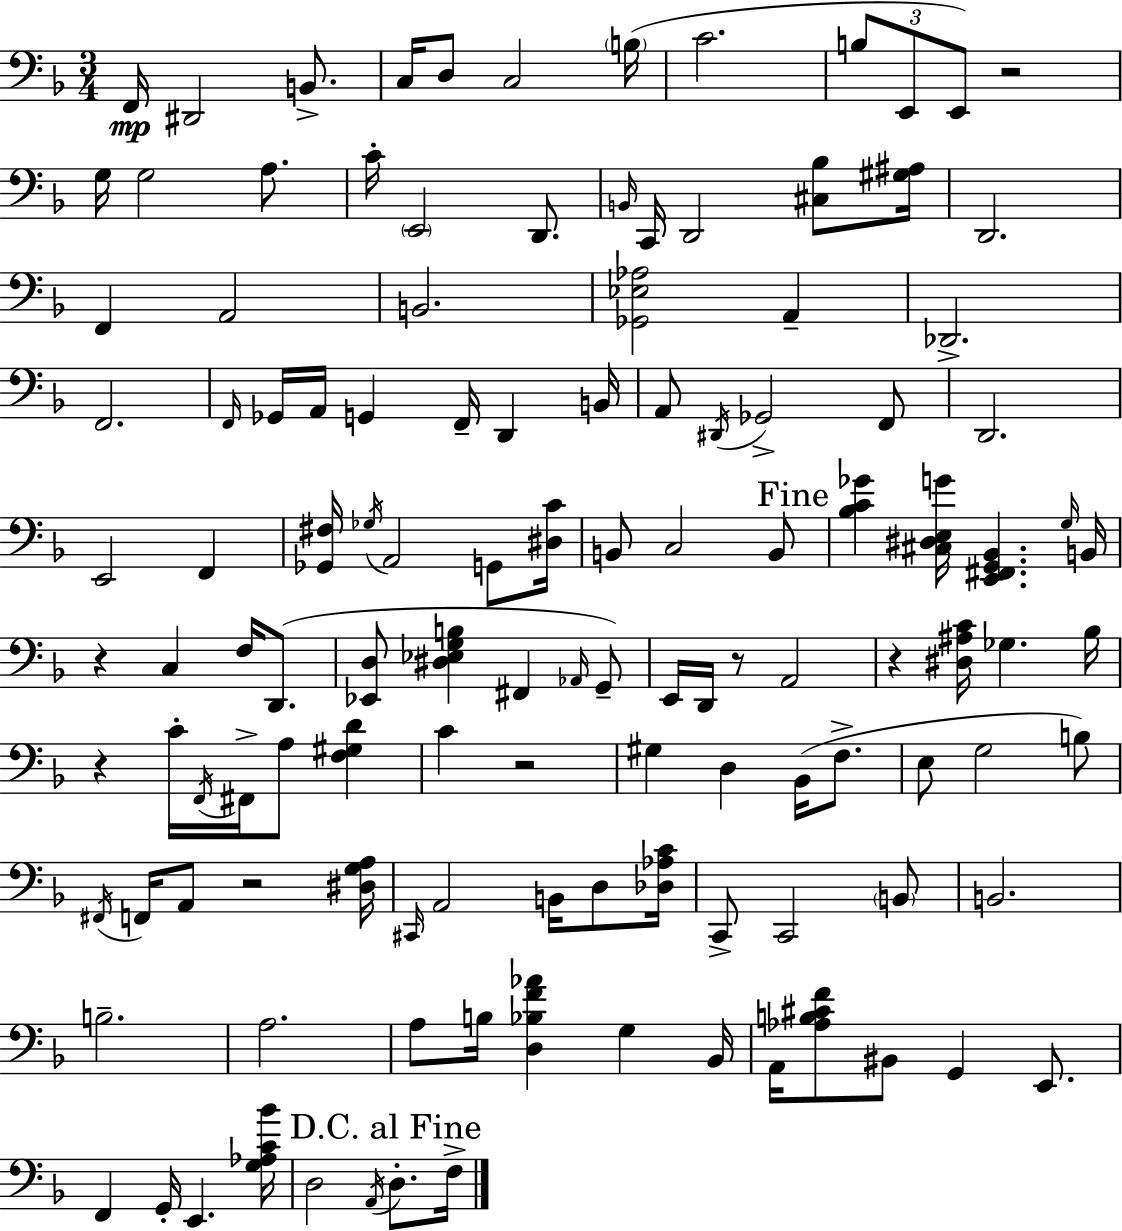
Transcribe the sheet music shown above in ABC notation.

X:1
T:
M:3/4
L:1/8
K:F clef=bass
!mp!F,,/2 ^D,,4 !accent!=B,,3/2 | C,/2 D, C,4 (=B,/2 | C6 | (3=B, E,, E,,) z4 |
G,/2 G,4 A,3/2 | .C/2 E,,4 D,,3/2 | {=B,,/2} C,,/2 D,,4 [^C,_B,] [^G,^A,]/2 | D,,6 |
F,,2 A,,4 | =B,,6 | [_G,,_E,_A,]4 !tenuto!=A,,2 | !accent!_D,,6 |
F,,6 | {F,,/2} _G,,/2 A,,/2 =G,,2 !tenuto!F,,/2 D,,2 =B,,/2 | A,, {/^D,,/2} !accent!_G,,4 F,, | D,,6 |
E,,4 F,,2 | [_G,,^F,]/2 {/_G,/2} A,,4 =G,, [^D,C]/2 | =B,, C,4 =B,, "^Fine"| [B,C_G]2 [^C,^D,E,=G]/2 [E,,^F,,=G,,B,,]3 {=G,/2} =B,,/2 |
z2 C,2 F,/2 (D,,3/2 | [_E,,D,] [^D,_E,G,=B,]2 ^F,,2 {_A,,/2} !tenuto!G,,) | E,,/2 D,,/2 z A,,4 | z2 [^D,^A,C]/2 _G,3 B,/2 |
z2 .C/2 {/F,,/2} !accent!^F,,/2 A, [=F,^G,D]2 | C2 z4 | ^G,2 D,2 (B,,/2 !accent!F,3/2 | E, G,4 =B,) |
{/^F,,/2} =F,,/2 A,, z4 [^D,G,A,]/2 | {^C,,/2} A,,4 =B,,/2 D, [_D,_A,=C]/2 | !accent!C,, C,,4 =B,, | =B,,6 |
!tenuto!=B,6 | A,6 | A, =B,/2 [D,_B,F_A]2 G,2 _B,,/2 | A,,/2 [_A,=B,^CF] ^B,, G,,2 E,,3/2 |
F,,2 .G,,/2 E,,3 [G,_A,CB]/2 | D,4 {/A,,/2} .D,3/2 !accent!F,/2 "^D.C. al Fine"|]